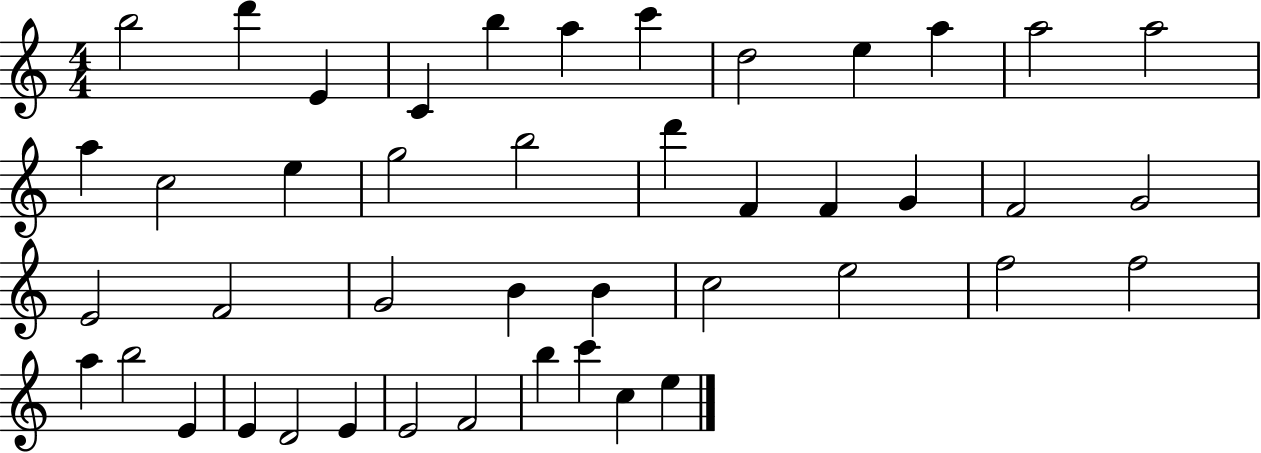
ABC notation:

X:1
T:
M:4/4
L:1/8
K:C
b4 d'2 E2 | C2 b2 a2 c'2 | d4 e2 a2 | a4 a4 |
a2 c4 e2 | g4 b4 | d'2 F2 F2 G2 | F4 G4 |
E4 F4 | G4 B2 B2 | c4 e4 | f4 f4 |
a2 b4 E2 | E2 D4 E2 | E4 F4 | b2 c'2 c2 e2 |]